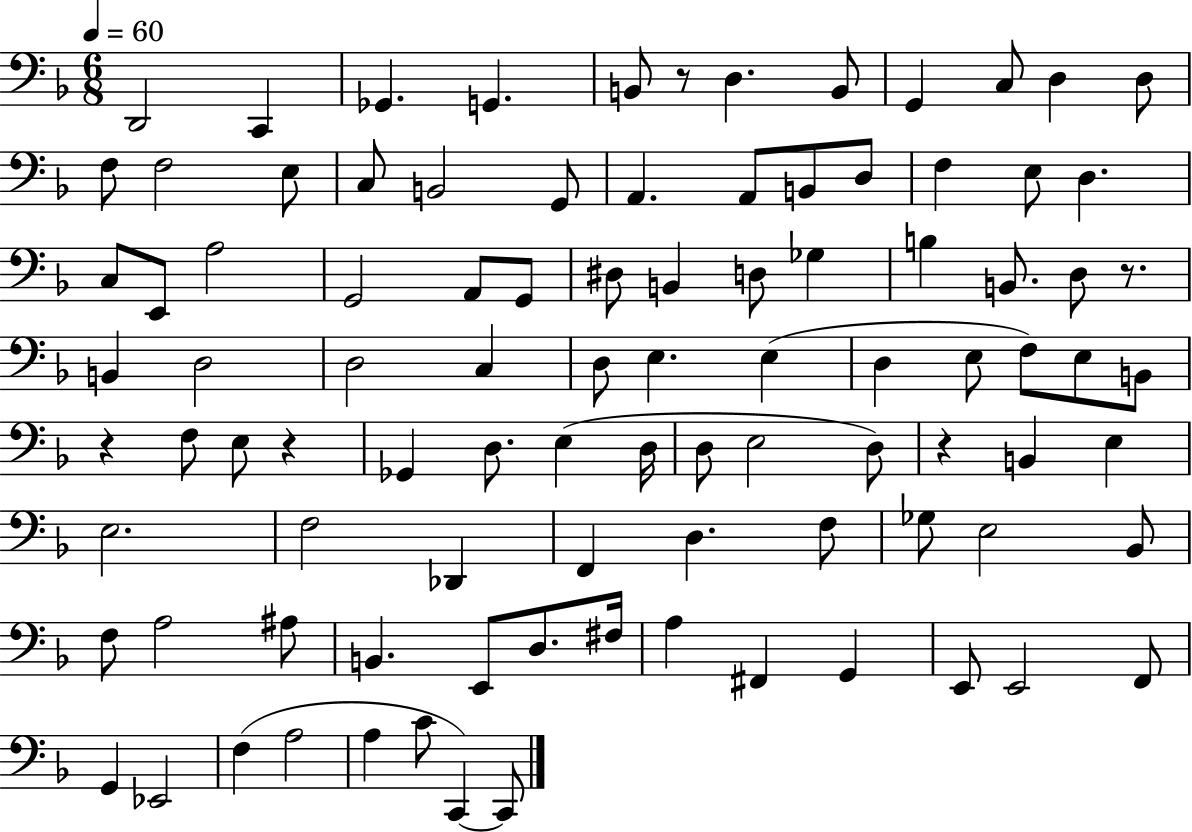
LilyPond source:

{
  \clef bass
  \numericTimeSignature
  \time 6/8
  \key f \major
  \tempo 4 = 60
  d,2 c,4 | ges,4. g,4. | b,8 r8 d4. b,8 | g,4 c8 d4 d8 | \break f8 f2 e8 | c8 b,2 g,8 | a,4. a,8 b,8 d8 | f4 e8 d4. | \break c8 e,8 a2 | g,2 a,8 g,8 | dis8 b,4 d8 ges4 | b4 b,8. d8 r8. | \break b,4 d2 | d2 c4 | d8 e4. e4( | d4 e8 f8) e8 b,8 | \break r4 f8 e8 r4 | ges,4 d8. e4( d16 | d8 e2 d8) | r4 b,4 e4 | \break e2. | f2 des,4 | f,4 d4. f8 | ges8 e2 bes,8 | \break f8 a2 ais8 | b,4. e,8 d8. fis16 | a4 fis,4 g,4 | e,8 e,2 f,8 | \break g,4 ees,2 | f4( a2 | a4 c'8 c,4~) c,8 | \bar "|."
}